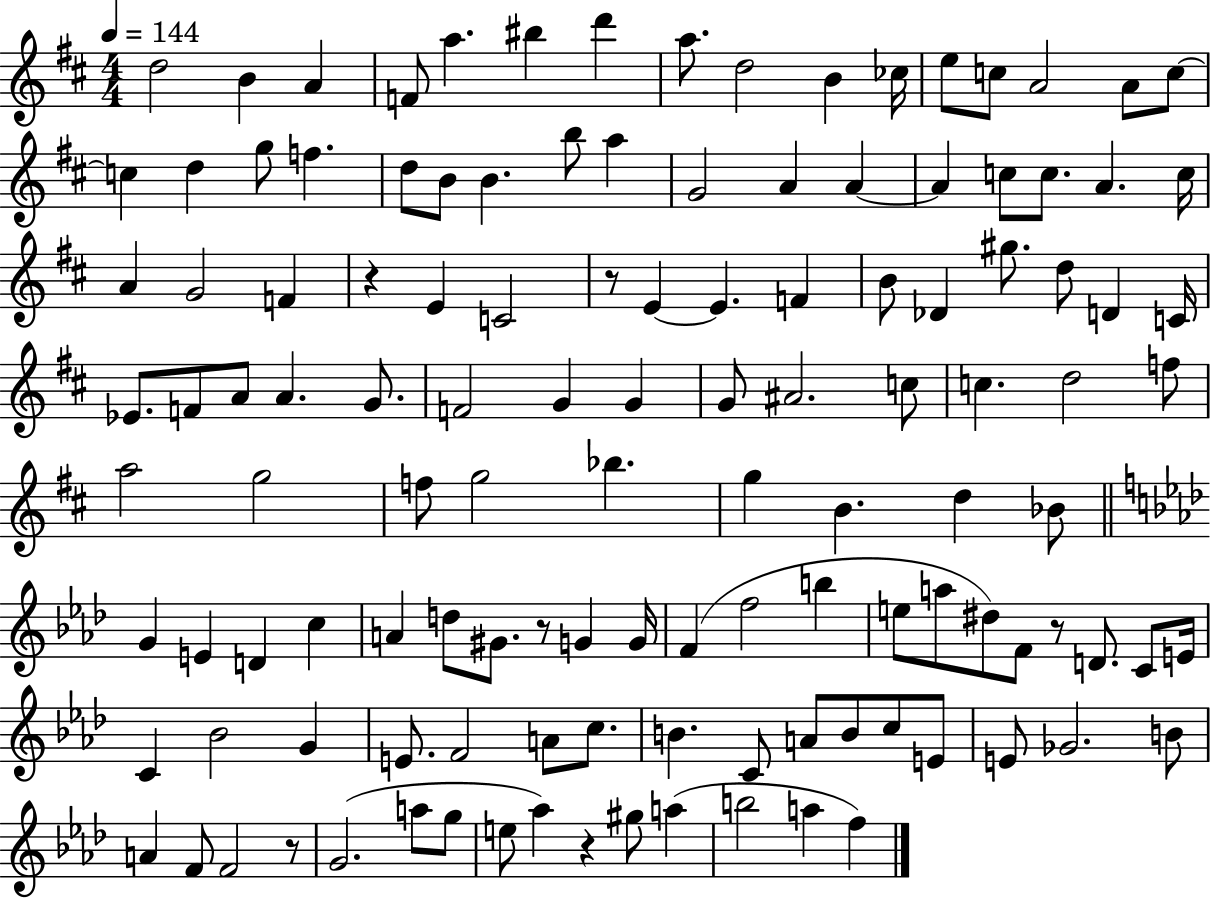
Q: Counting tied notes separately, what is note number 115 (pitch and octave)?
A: A5